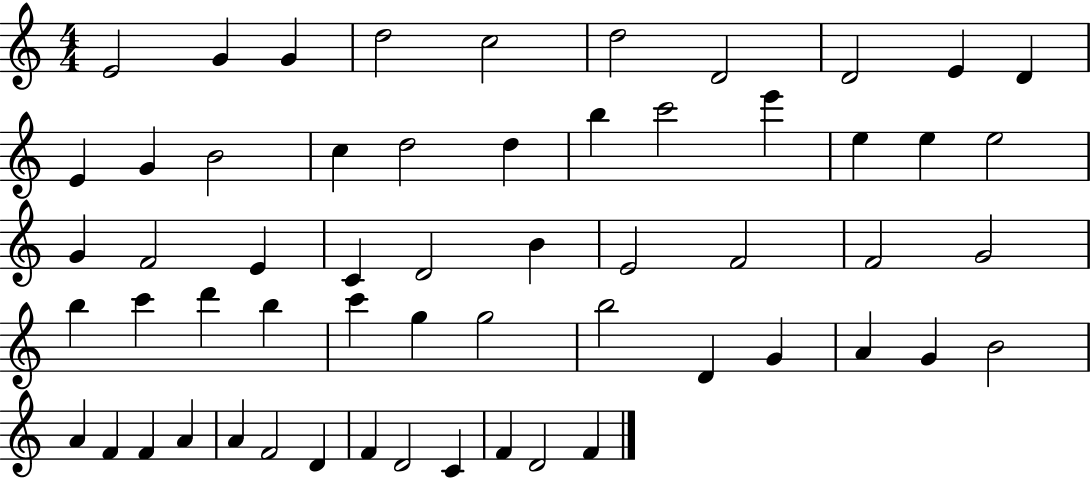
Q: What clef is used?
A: treble